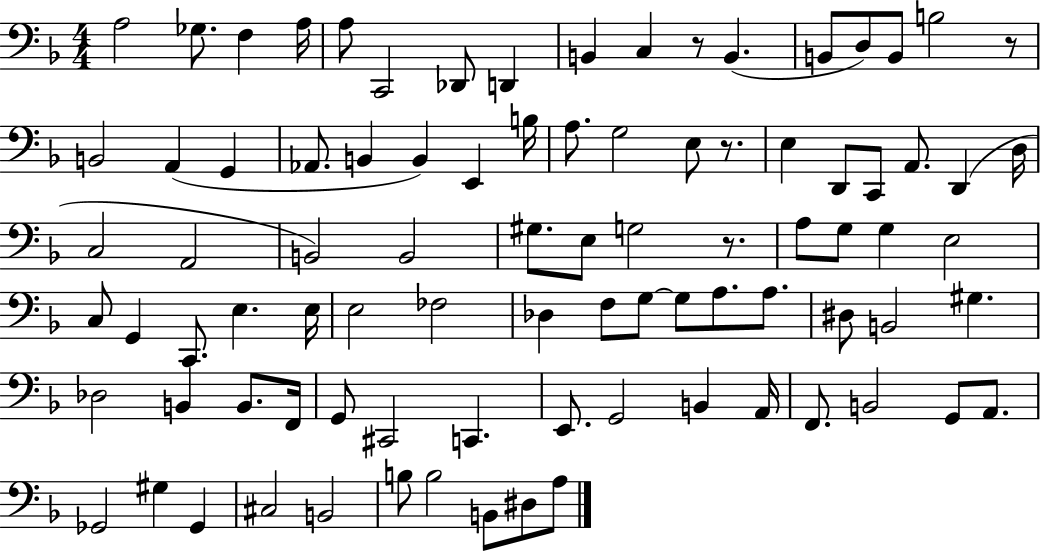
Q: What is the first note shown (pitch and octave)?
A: A3